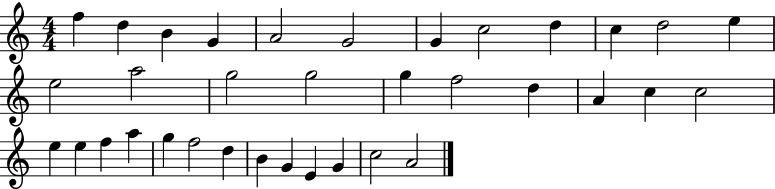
{
  \clef treble
  \numericTimeSignature
  \time 4/4
  \key c \major
  f''4 d''4 b'4 g'4 | a'2 g'2 | g'4 c''2 d''4 | c''4 d''2 e''4 | \break e''2 a''2 | g''2 g''2 | g''4 f''2 d''4 | a'4 c''4 c''2 | \break e''4 e''4 f''4 a''4 | g''4 f''2 d''4 | b'4 g'4 e'4 g'4 | c''2 a'2 | \break \bar "|."
}